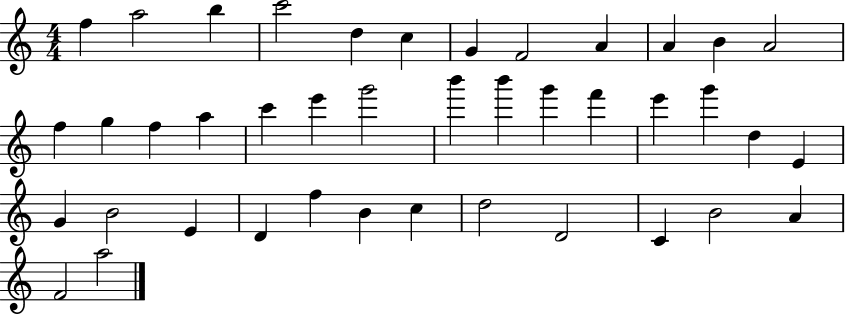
{
  \clef treble
  \numericTimeSignature
  \time 4/4
  \key c \major
  f''4 a''2 b''4 | c'''2 d''4 c''4 | g'4 f'2 a'4 | a'4 b'4 a'2 | \break f''4 g''4 f''4 a''4 | c'''4 e'''4 g'''2 | b'''4 b'''4 g'''4 f'''4 | e'''4 g'''4 d''4 e'4 | \break g'4 b'2 e'4 | d'4 f''4 b'4 c''4 | d''2 d'2 | c'4 b'2 a'4 | \break f'2 a''2 | \bar "|."
}